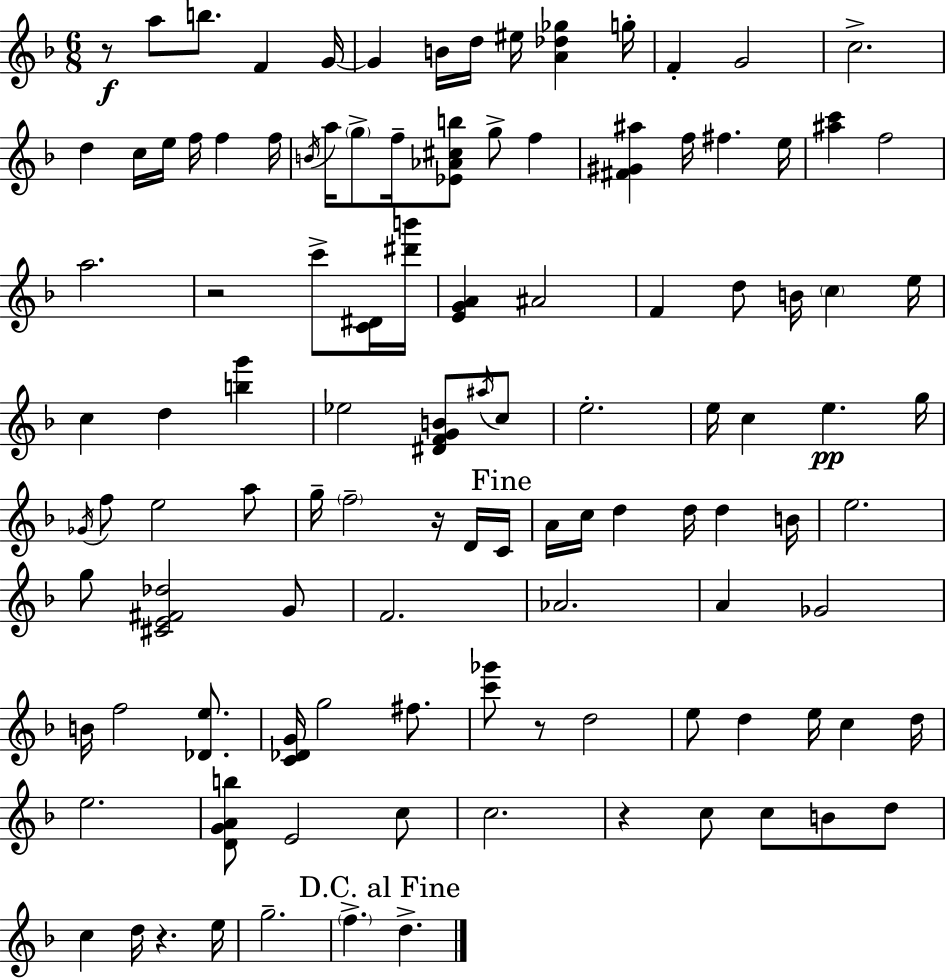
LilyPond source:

{
  \clef treble
  \numericTimeSignature
  \time 6/8
  \key f \major
  r8\f a''8 b''8. f'4 g'16~ | g'4 b'16 d''16 eis''16 <a' des'' ges''>4 g''16-. | f'4-. g'2 | c''2.-> | \break d''4 c''16 e''16 f''16 f''4 f''16 | \acciaccatura { b'16 } a''16 \parenthesize g''8-> f''16-- <ees' aes' cis'' b''>8 g''8-> f''4 | <fis' gis' ais''>4 f''16 fis''4. e''16 | <ais'' c'''>4 f''2 | \break a''2. | r2 c'''8-> <c' dis'>16 <dis''' b'''>16 | <e' g' a'>4 ais'2 | f'4 d''8 b'16 \parenthesize c''4 e''16 | \break c''4 d''4 <b'' g'''>4 | ees''2 <dis' f' g' b'>8 \acciaccatura { ais''16 } c''8 | e''2.-. | e''16 c''4 e''4.\pp g''16 | \break \acciaccatura { ges'16 } f''8 e''2 a''8 | g''16-- \parenthesize f''2-- r16 d'16 c'16 | \once \override Score.RehearsalMark.break-visibility = #begin-of-line-invisible \once \override Score.RehearsalMark.self-alignment-X = #RIGHT \mark "Fine" a'16 c''16 d''4 d''16 d''4 b'16 | e''2. | \break g''8 <cis' e' fis' des''>2 g'8 | f'2. | aes'2. | a'4 ges'2 | \break b'16 f''2 <des' e''>8. | <c' des' g'>16 g''2 fis''8. | <c''' ges'''>8 r8 d''2 | e''8 d''4 e''16 c''4 d''16 | \break e''2. | <d' g' a' b''>8 e'2 c''8 | c''2. | r4 c''8 c''8 b'8 d''8 | \break c''4 d''16 r4. e''16 | g''2.-- | \parenthesize f''4.-> d''4.-> | \once \override Score.RehearsalMark.break-visibility = #begin-of-line-invisible \once \override Score.RehearsalMark.self-alignment-X = #RIGHT \mark "D.C. al Fine" \bar "|."
}